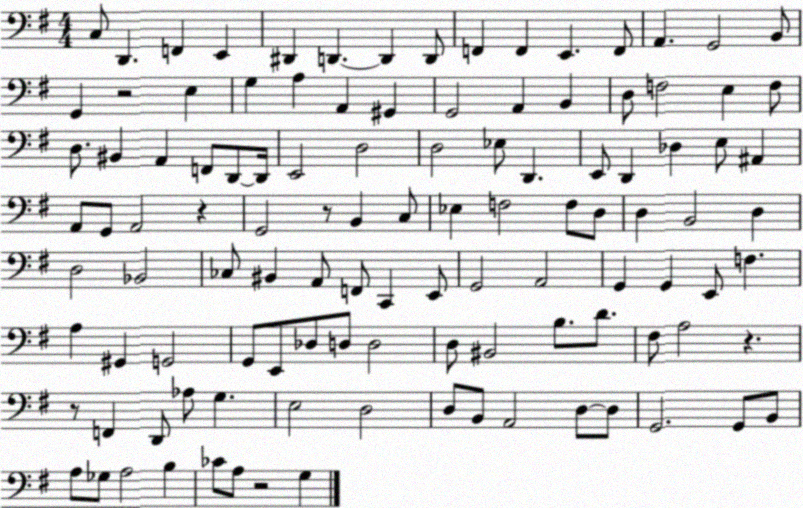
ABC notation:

X:1
T:
M:4/4
L:1/8
K:G clef=bass
C, D,,3 =F,,2 E,,2 | ^D,,2 =D,,3- =D,,2 =D,, | =F,,2 =F,,2 E,,3 =F,, | A,,3 G,,4 B,, |
G,,2 z4 E,2 | G,2 A,2 A,,2 ^G,,2 | G,,4 A,,2 B,,2 | D, =F,4 E,2 =F, |
D,3/2 ^B,,2 A,,2 =F,, D,,- D,,/2 | E,,4 D,4 | D,4 _E, D,,3 | E,, D,,2 _D,2 E, ^A,,2 |
A,, G,, A,,4 z2 | G,,4 z B,,2 C, | _E,2 =F,4 =F, D, | D,2 B,,4 D,2 |
D,4 _B,,4 | _C, ^B,,2 A,, =F,, =C,,2 E,, | G,,4 A,,4 | G,,2 G,,2 E,, =F,3 |
A,2 ^G,,2 =G,,4 | G,, E,, _D, =D, =D,4 | D, ^B,,4 =B,3/2 D3/2 | F, A,4 z3 |
z =F,,2 D,, _A, G,3 | E,4 D,4 | D, B,, A,,4 D,- D, | G,,6 G,, B,, |
A, _G, A,4 B,2 | _C A, z4 G,2 |]